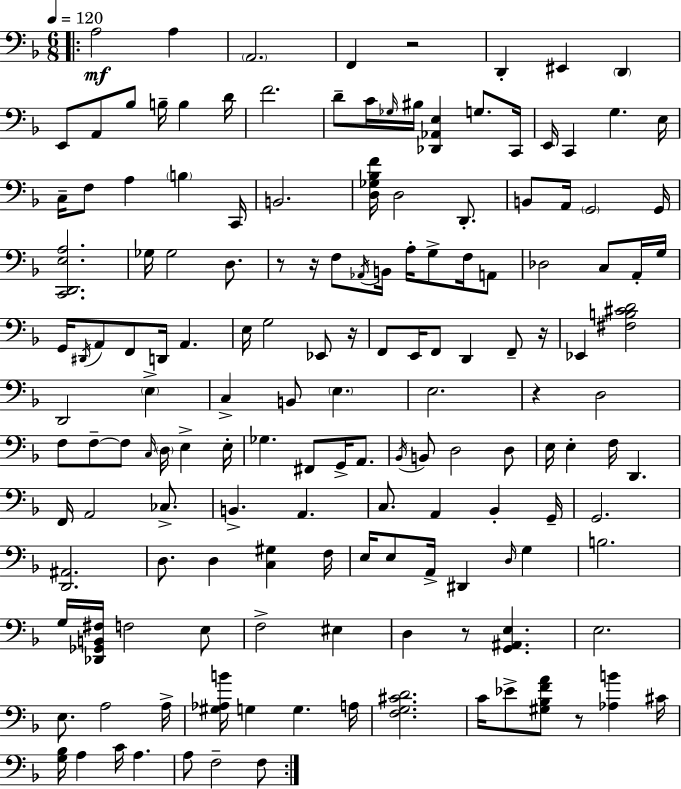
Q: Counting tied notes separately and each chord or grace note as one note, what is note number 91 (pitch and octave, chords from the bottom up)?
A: D3